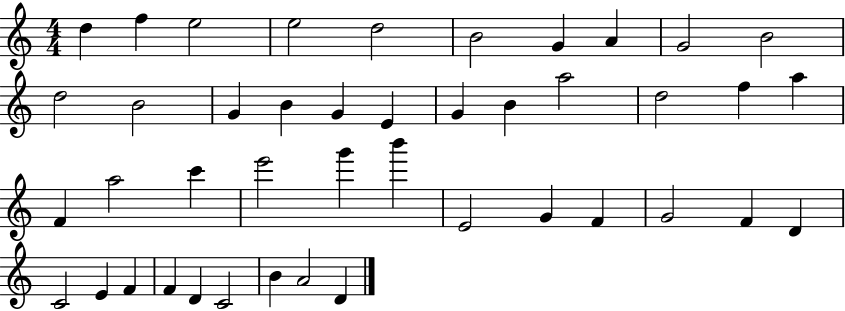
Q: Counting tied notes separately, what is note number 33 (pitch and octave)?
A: F4